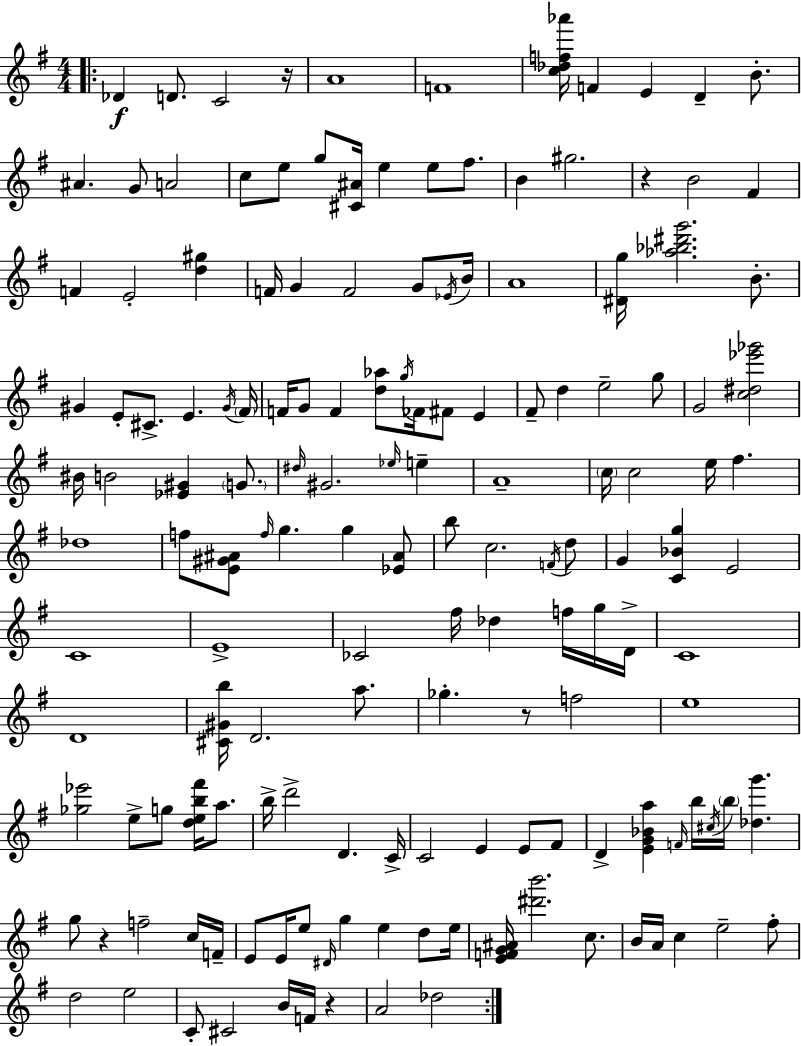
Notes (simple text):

Db4/q D4/e. C4/h R/s A4/w F4/w [C5,Db5,F5,Ab6]/s F4/q E4/q D4/q B4/e. A#4/q. G4/e A4/h C5/e E5/e G5/e [C#4,A#4]/s E5/q E5/e F#5/e. B4/q G#5/h. R/q B4/h F#4/q F4/q E4/h [D5,G#5]/q F4/s G4/q F4/h G4/e {Eb4/s} B4/s A4/w [D#4,G5]/s [Ab5,Bb5,D#6,G6]/h. B4/e. G#4/q E4/e C#4/e. E4/q. {G#4/s} F#4/s F4/s G4/e F4/q [D5,Ab5]/e {G5/s} Fb4/s F#4/e E4/q F#4/e D5/q E5/h G5/e G4/h [C5,D#5,Eb6,Gb6]/h B#4/s B4/h [Eb4,G#4]/q G4/e. {D#5/s} G#4/h. {Eb5/s} E5/q A4/w C5/s C5/h E5/s F#5/q. Db5/w F5/e [E4,G#4,A#4]/e {F5/s} G5/q. G5/q [Eb4,A#4]/e B5/e C5/h. {F4/s} D5/e G4/q [C4,Bb4,G5]/q E4/h C4/w E4/w Cb4/h F#5/s Db5/q F5/s G5/s D4/s C4/w D4/w [C#4,G#4,B5]/s D4/h. A5/e. Gb5/q. R/e F5/h E5/w [Gb5,Eb6]/h E5/e G5/e [D5,E5,B5,F#6]/s A5/e. B5/s D6/h D4/q. C4/s C4/h E4/q E4/e F#4/e D4/q [E4,G4,Bb4,A5]/q {F4/s} B5/s {C#5/s} B5/s [Db5,G6]/q. G5/e R/q F5/h C5/s F4/s E4/e E4/s E5/e {D#4/s} G5/q E5/q D5/e E5/s [E4,F4,G4,A#4]/s [D#6,B6]/h. C5/e. B4/s A4/s C5/q E5/h F#5/e D5/h E5/h C4/e C#4/h B4/s F4/s R/q A4/h Db5/h